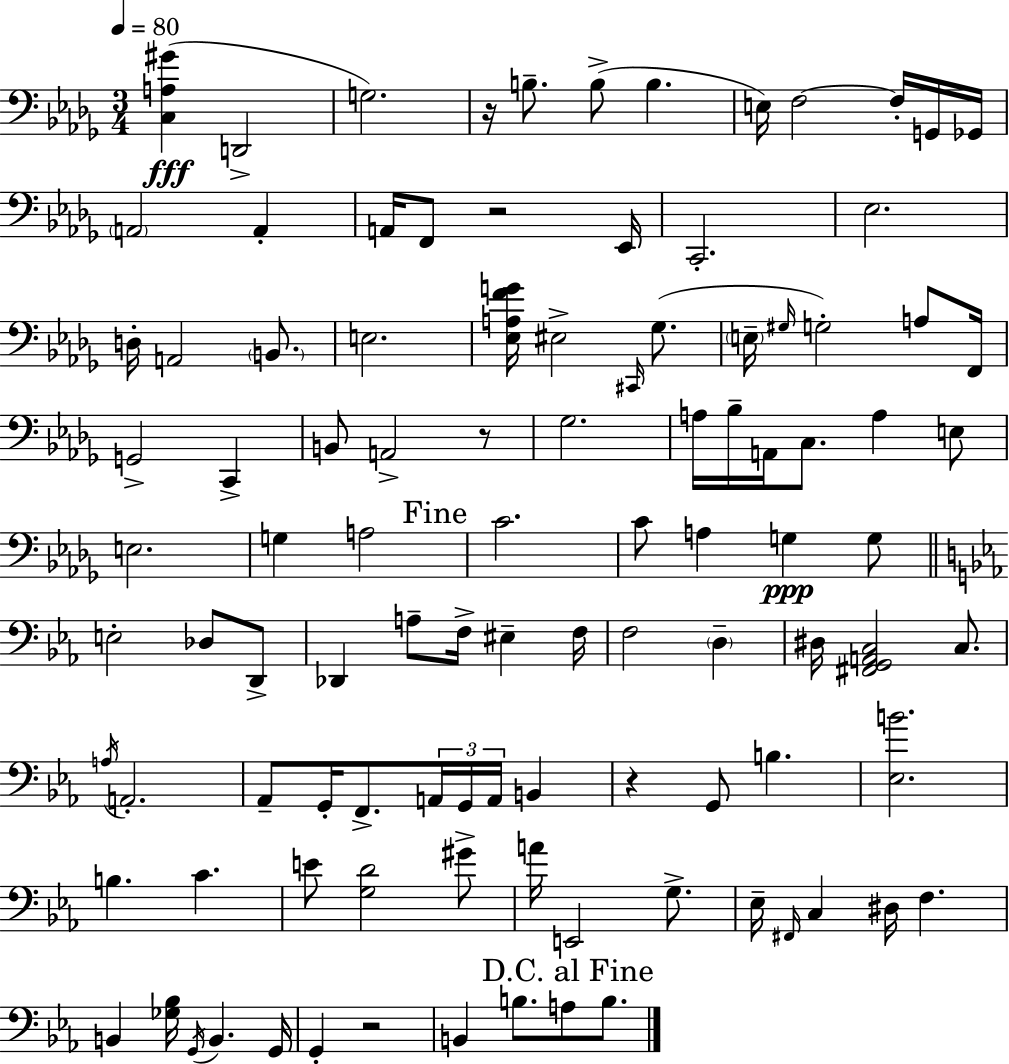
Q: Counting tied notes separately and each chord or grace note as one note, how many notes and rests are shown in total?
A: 103